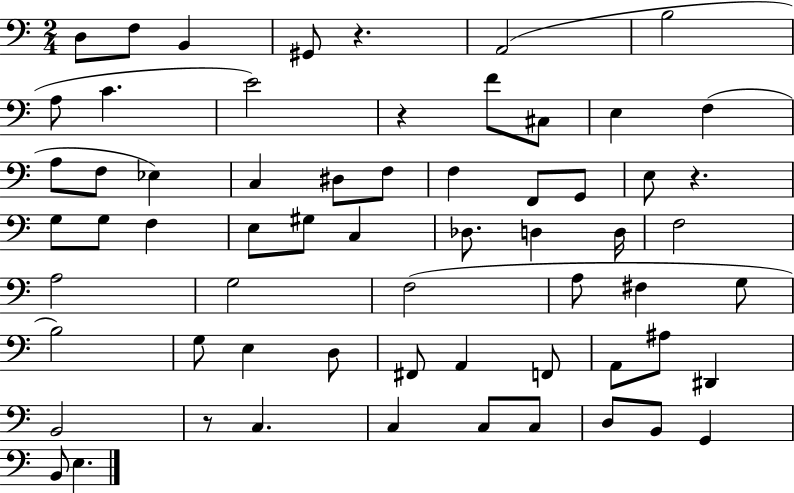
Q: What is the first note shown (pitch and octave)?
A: D3